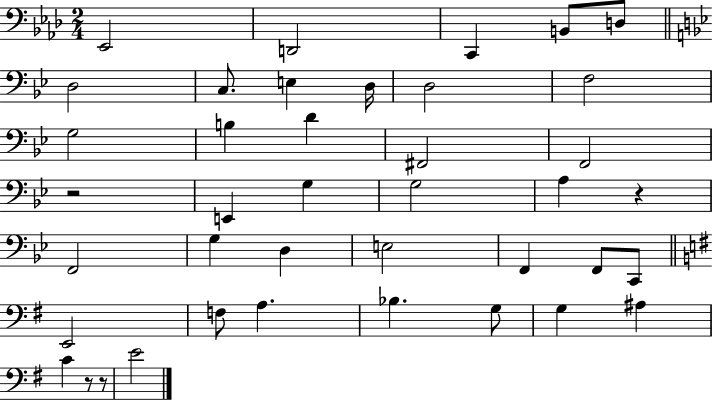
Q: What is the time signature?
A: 2/4